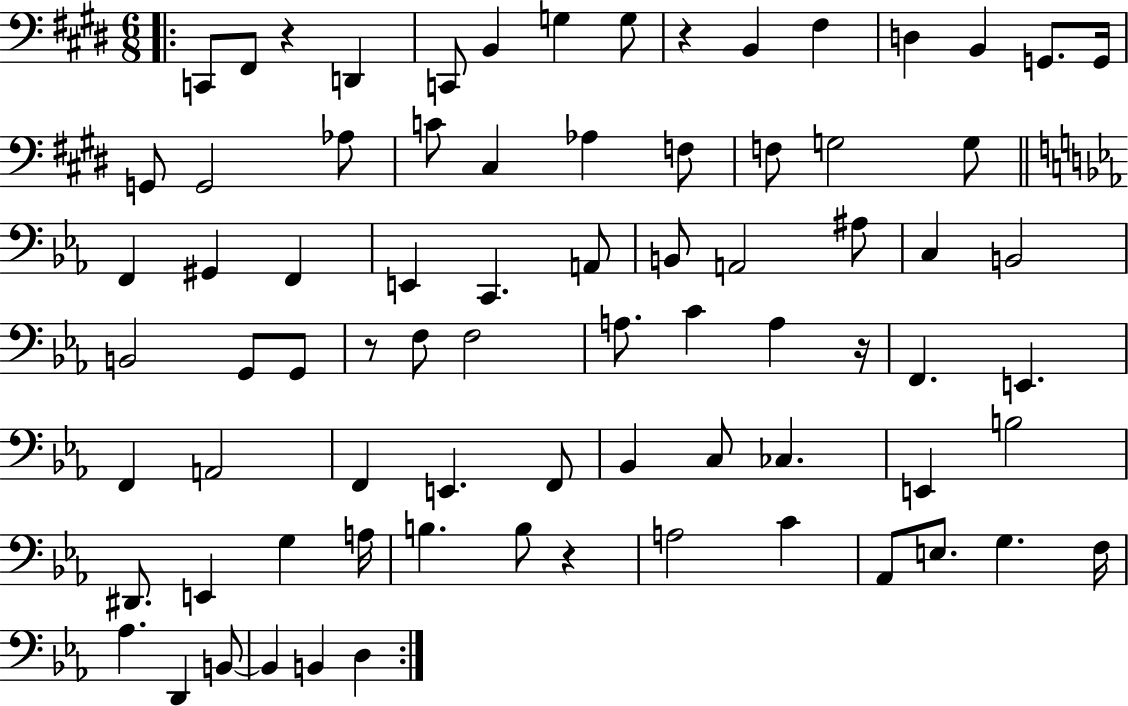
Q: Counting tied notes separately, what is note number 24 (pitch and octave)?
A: F2